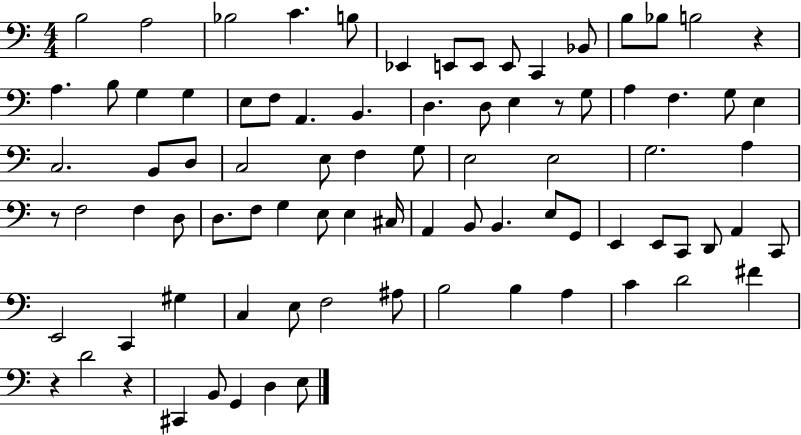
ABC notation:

X:1
T:
M:4/4
L:1/8
K:C clef=bass
B,4 A,4 | _B,4 C3 =B, | _E,,2 =E,, =E,, =E,, C,,2 _B,, | B, _B, =B,4 z2 |
A,3 B, G,2 G,2 | E, F, A,,3 B,,3 | D,3 D, E,2 z G, | A,2 F,3 G, E,2 |
C,6 B,, D, | C,4 E, F,2 G, | E,4 E,4 | G,6 A,2 |
z F,4 F,2 D, | D,3/2 F, G,2 E, E,2 ^C,/2 | A,,2 B,, B,,3 E, G,, | E,,2 E,, C,, D,, A,,2 C,, |
E,,4 C,,2 ^G,2 | C,2 E, F,4 ^A, | B,4 B,2 A,2 | C2 D4 ^F2 |
z2 D4 z2 | ^C,,2 B,, G,,2 D,2 E, |]